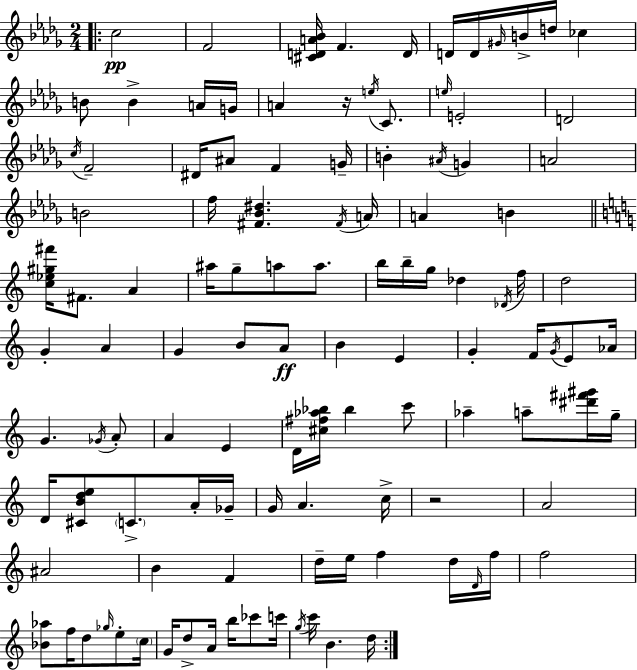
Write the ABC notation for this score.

X:1
T:
M:2/4
L:1/8
K:Bbm
|: !pp!c4 | F4 | [^C=D=AB]/2 F3 =D/2 | =D/2 =D/2 {^G/2} !accent!=B/2 =d/2 _c2 |
=B !accent!=B2 =A/2 =G/2 | =A2 z/2 {/=e/2} C3/2 | {=e/2} .=E4 | =D4 |
{/c/2} !tenuto!F4 | ^D/2 ^A F2 !tenuto!=G/2 | .=B2 {/^A/2} =G2 | =A4 |
=B4 | f/2 [^FB^d]3 {/^F/2} =A/2 | =A2 =B2 ||
K:C
[c_e^g^f']/2 ^F3/2 A2 | ^a/2 !tenuto!g =a =a3/2 | b/2 !tenuto!b/2 g/2 _d2 {/_D/2} f/2 | d4 |
.G2 A2 | G2 B !ff!A | B2 E2 | .G2 F/2 {/G/2} E _A/2 |
G3 {/_G/2} .A | A2 E2 | D/2 [^c^f_a_b]/2 _b2 =c' | !tenuto!_a2 !tenuto!=a [^d'^f'^g']/2 !tenuto!=g/2 |
D/2 [^CBde] !accent!=C3/2 .A/2 !tenuto!_G/2 | G/2 A3 !accent!c/2 | z4 | A4 |
^A4 | B2 F2 | !tenuto!d/2 e/2 f2 d/2 {D/2} f/2 | f4 |
[_B_a] f/2 d {_g/2} .e c/2 | G/2 !accent!d A/2 b/2 _c' =c'/2 | {/g/2} c'/2 B3 d/2 :|